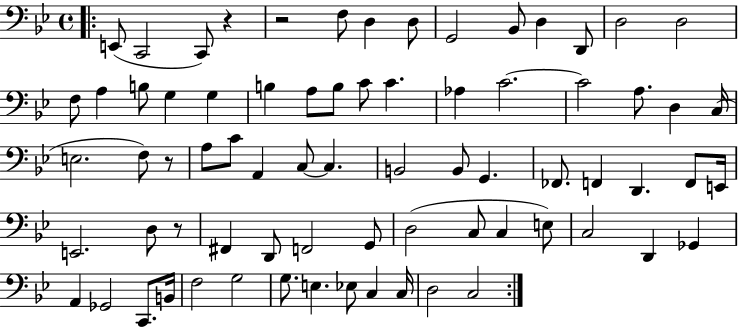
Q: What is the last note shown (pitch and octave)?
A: C3